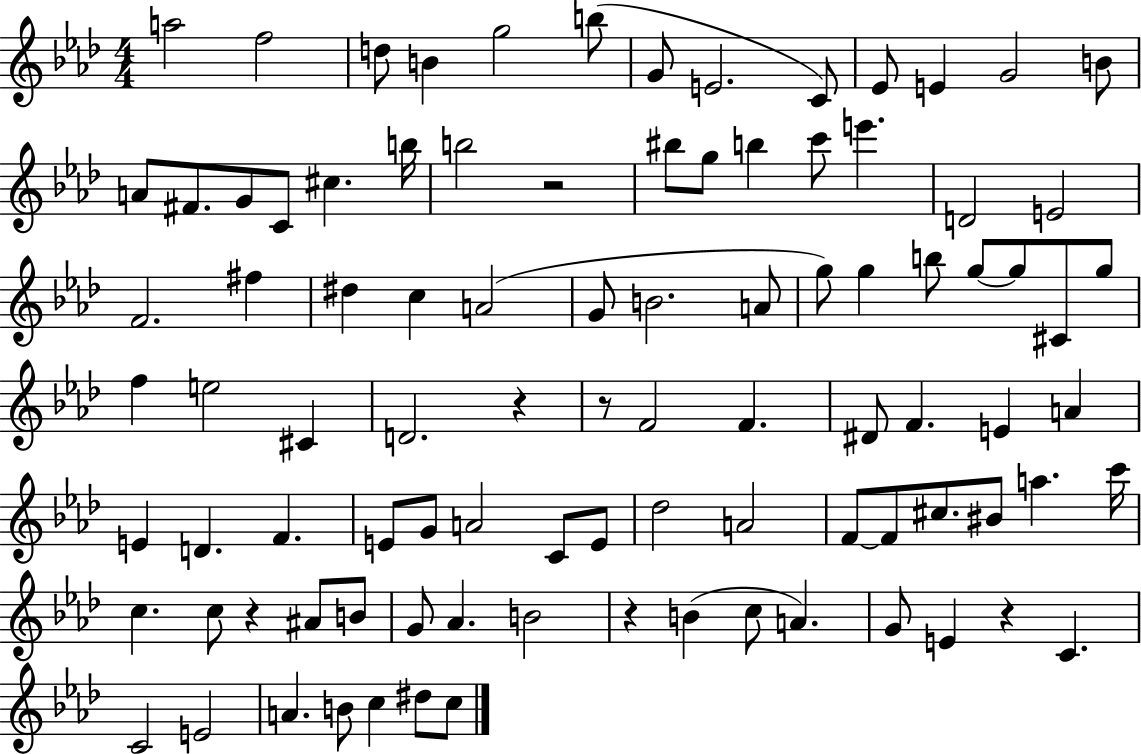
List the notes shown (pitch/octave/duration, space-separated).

A5/h F5/h D5/e B4/q G5/h B5/e G4/e E4/h. C4/e Eb4/e E4/q G4/h B4/e A4/e F#4/e. G4/e C4/e C#5/q. B5/s B5/h R/h B#5/e G5/e B5/q C6/e E6/q. D4/h E4/h F4/h. F#5/q D#5/q C5/q A4/h G4/e B4/h. A4/e G5/e G5/q B5/e G5/e G5/e C#4/e G5/e F5/q E5/h C#4/q D4/h. R/q R/e F4/h F4/q. D#4/e F4/q. E4/q A4/q E4/q D4/q. F4/q. E4/e G4/e A4/h C4/e E4/e Db5/h A4/h F4/e F4/e C#5/e. B#4/e A5/q. C6/s C5/q. C5/e R/q A#4/e B4/e G4/e Ab4/q. B4/h R/q B4/q C5/e A4/q. G4/e E4/q R/q C4/q. C4/h E4/h A4/q. B4/e C5/q D#5/e C5/e